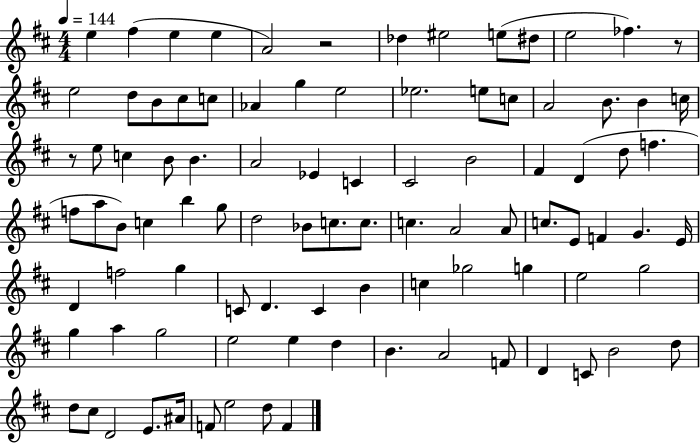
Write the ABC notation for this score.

X:1
T:
M:4/4
L:1/8
Q:1/4=144
K:D
e2 (f2 e2 e2 | A4) z4 | _d2 ^e4 (=e ^d | e4 _f3) z |
e4 d B c =c | _A2 g2 e4 | _e6 =e =c | A4 B3/2 B2 =c/2 |
z e =c2 B B3 | A4 _E2 =C2 | C4 B4 | F2 (D2 d =f3 |
=f a B) =c2 b2 g | d4 _B =c3/2 =c3/2 | =c3 A4 A | =c3/2 E =F2 G3 E/2 |
D2 =f4 g2 | =C D3 =C2 B2 | =c2 _g4 =g2 | e4 g4 |
g2 a2 g4 | e4 e2 d2 | B3 A4 =F | D2 =C B4 d |
d c D4 E3/2 ^A/2 | =F e4 d =F2 |]